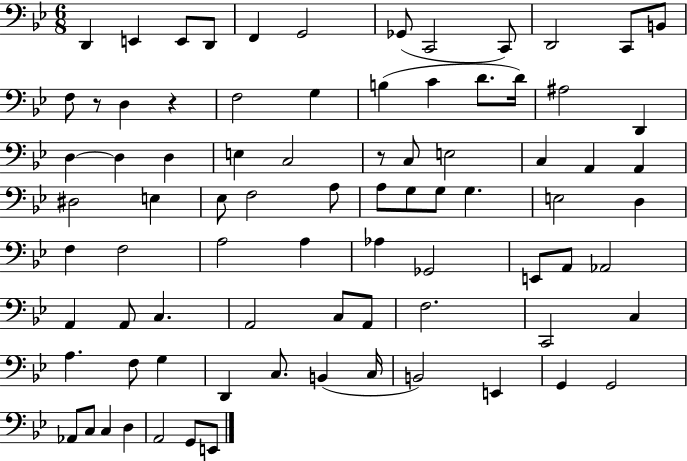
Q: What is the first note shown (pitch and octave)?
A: D2